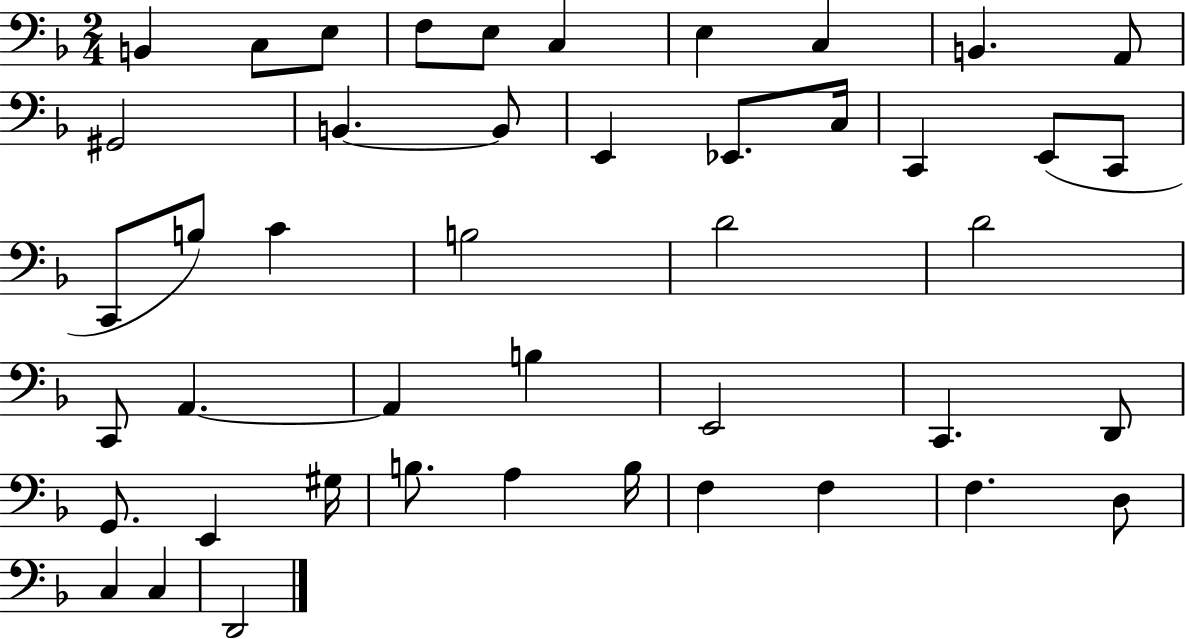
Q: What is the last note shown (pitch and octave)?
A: D2